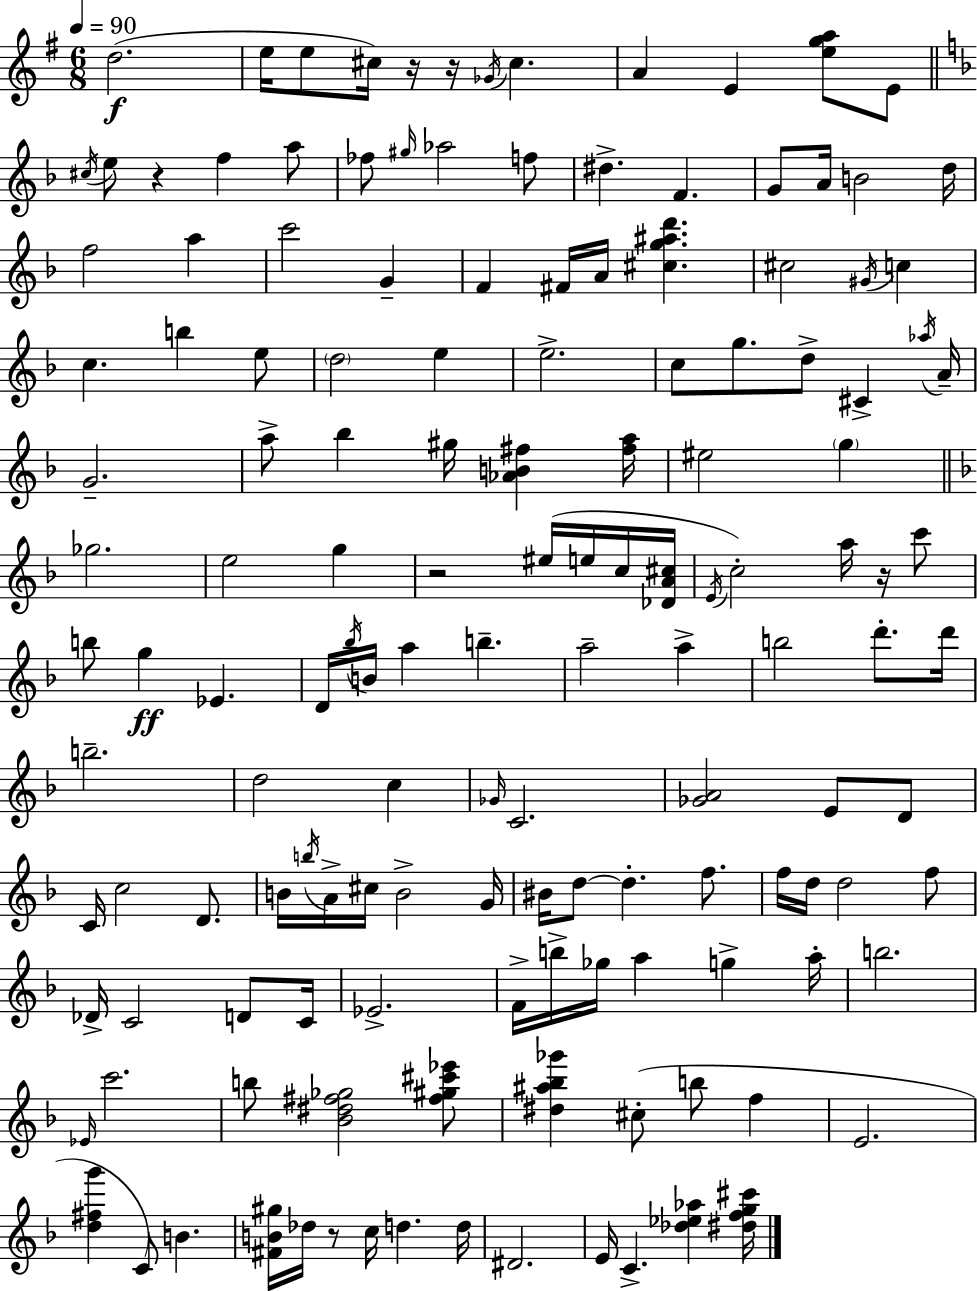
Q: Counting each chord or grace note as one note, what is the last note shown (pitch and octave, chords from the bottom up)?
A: [D#5,F5,G5,C#6]